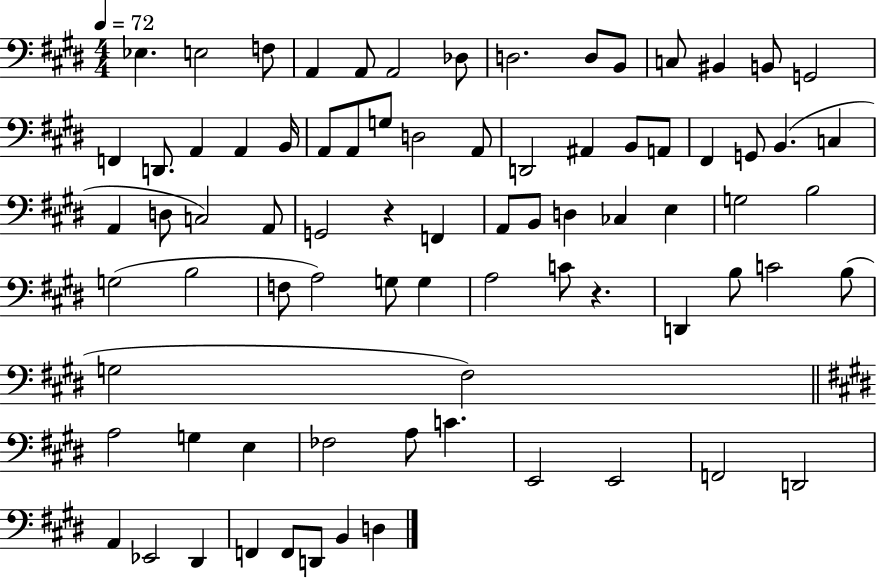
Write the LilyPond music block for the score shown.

{
  \clef bass
  \numericTimeSignature
  \time 4/4
  \key e \major
  \tempo 4 = 72
  ees4. e2 f8 | a,4 a,8 a,2 des8 | d2. d8 b,8 | c8 bis,4 b,8 g,2 | \break f,4 d,8. a,4 a,4 b,16 | a,8 a,8 g8 d2 a,8 | d,2 ais,4 b,8 a,8 | fis,4 g,8 b,4.( c4 | \break a,4 d8 c2) a,8 | g,2 r4 f,4 | a,8 b,8 d4 ces4 e4 | g2 b2 | \break g2( b2 | f8 a2) g8 g4 | a2 c'8 r4. | d,4 b8 c'2 b8( | \break g2 fis2) | \bar "||" \break \key e \major a2 g4 e4 | fes2 a8 c'4. | e,2 e,2 | f,2 d,2 | \break a,4 ees,2 dis,4 | f,4 f,8 d,8 b,4 d4 | \bar "|."
}